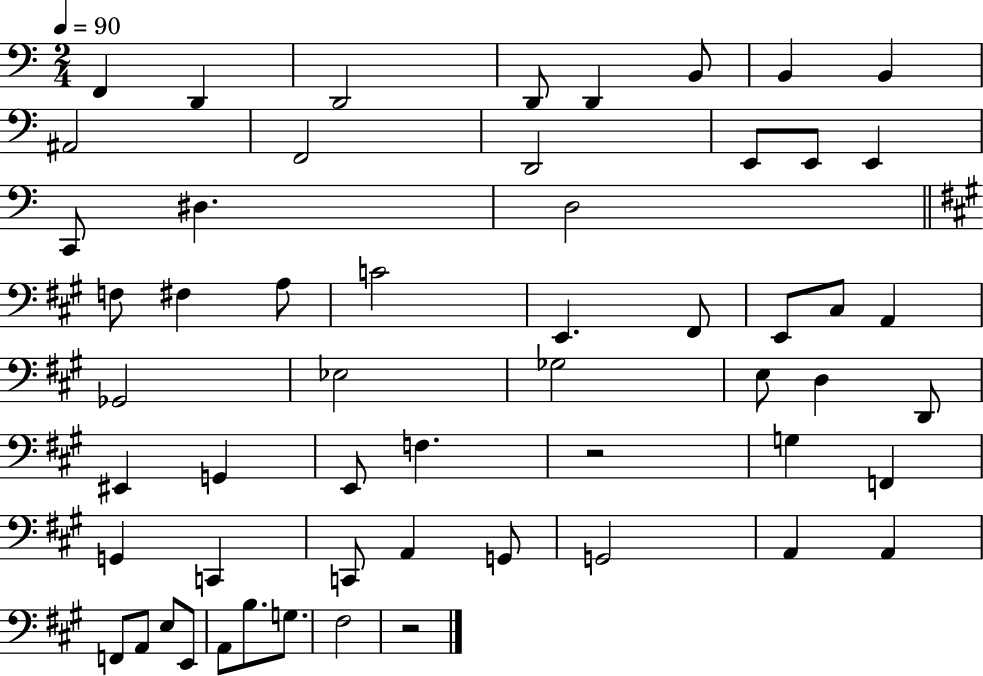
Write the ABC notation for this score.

X:1
T:
M:2/4
L:1/8
Q:1/4=90
K:C clef=bass
F,,2 D,,2 | D,,4 | D,, D,,2 B,, | B,,2 B,,2 |
^A,,4 | F,,4 | D,,4 | E,, E,, E,,2 |
C,, ^D,3 | D,4 ||
K:A clef=bass
=F, ^F,2 A, | =C4 | E,,3 F,, | E,, C, A,,2 |
_G,,4 | _E,4 | _G,4 | E, D,2 D,, |
^E,,2 =G,,2 | E,, =F,3 | z4 | =G,2 =F,,2 |
=G,,2 =C,,2 | =C,, A,,2 =G,, | =G,,4 | A,,2 A,,2 |
=F,, A,, E, E,, | A,, B,3/2 =G,3/2 | F,4 | z4 |]